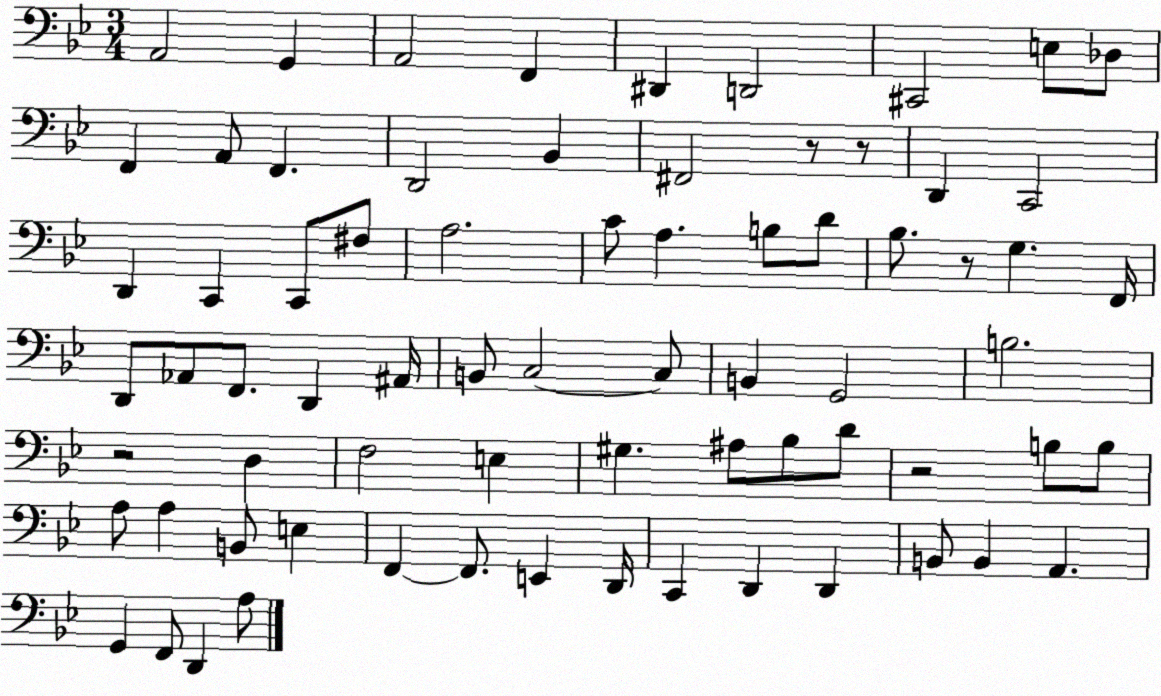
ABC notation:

X:1
T:
M:3/4
L:1/8
K:Bb clef=bass
A,,4 G,,2 | A,,4 F,,2 | ^D,,2 =D,,4 | ^C,,4 =E, _D, |
F,,2 A,, F,,3 | D,,4 B,,2 | ^F,,4 z z | D,,2 C,,4 |
D,,2 C,,2 C,, ^F, | A,6 | C A,3 =B, D | B,3/2 z G,3 F,,/2 |
D,, _A,, F,,3/2 D,,2 ^A,,/2 | =B,, C,4- C, | =B,,2 G,,4 | =B,6 |
z4 D,2 | F,4 =E,2 | ^G,3 ^A, B, D | z4 =B, =B, |
A, A,2 =B,, =E,2 | F,,2- F,,3/2 =E,,2 D,,/2 | C,,2 D,,2 D,,2 | =B,, =B,,2 A,,3 |
G,,2 F,, D,,2 A, |]